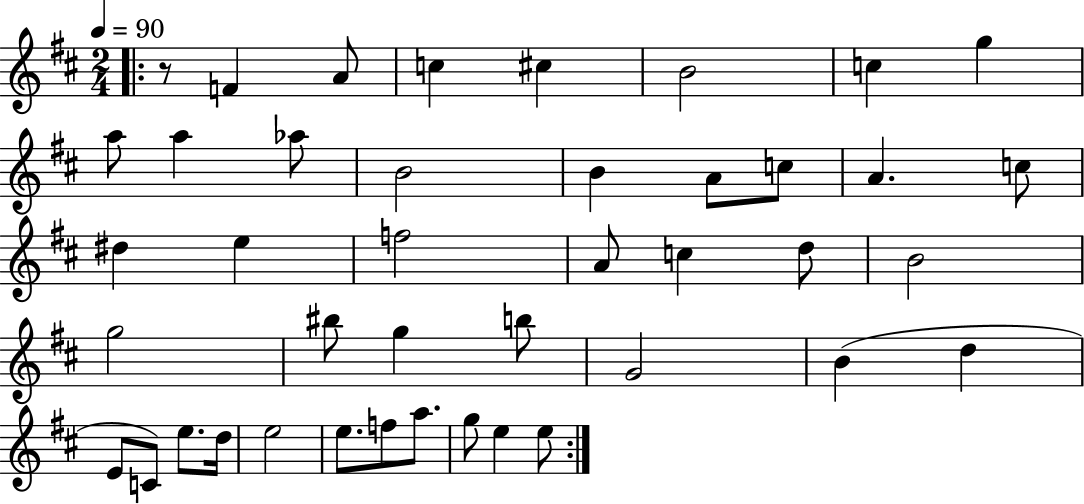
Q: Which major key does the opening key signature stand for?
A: D major